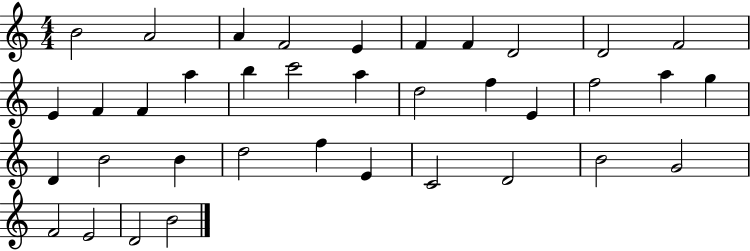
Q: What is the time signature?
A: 4/4